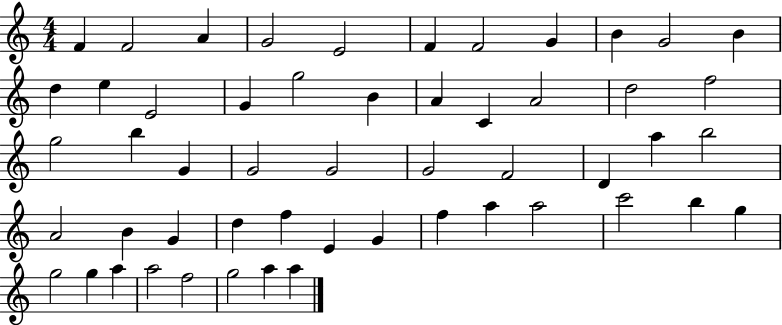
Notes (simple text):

F4/q F4/h A4/q G4/h E4/h F4/q F4/h G4/q B4/q G4/h B4/q D5/q E5/q E4/h G4/q G5/h B4/q A4/q C4/q A4/h D5/h F5/h G5/h B5/q G4/q G4/h G4/h G4/h F4/h D4/q A5/q B5/h A4/h B4/q G4/q D5/q F5/q E4/q G4/q F5/q A5/q A5/h C6/h B5/q G5/q G5/h G5/q A5/q A5/h F5/h G5/h A5/q A5/q